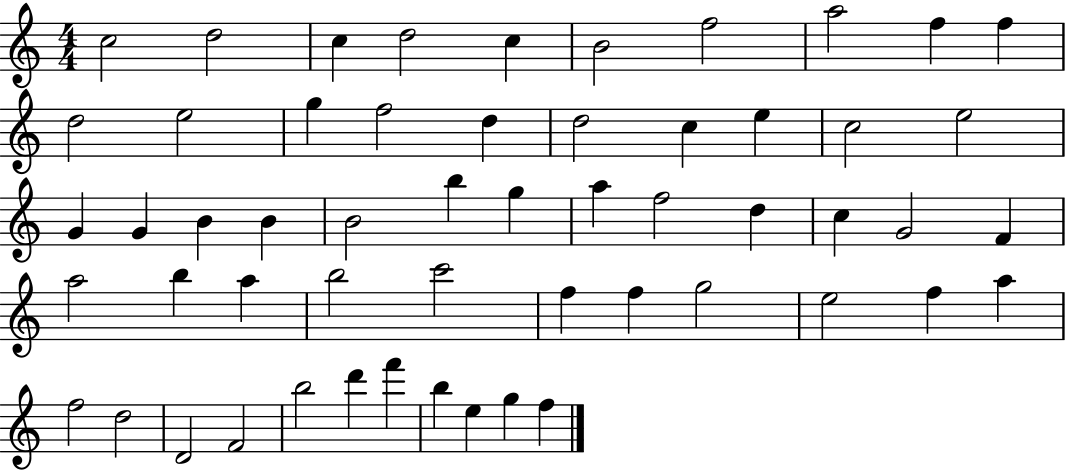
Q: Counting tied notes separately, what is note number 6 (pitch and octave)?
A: B4